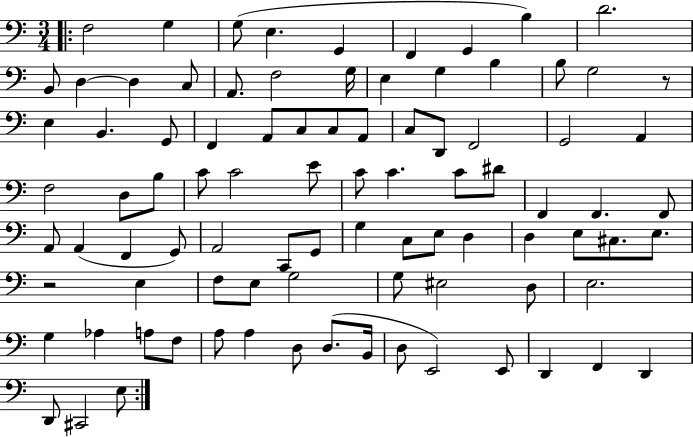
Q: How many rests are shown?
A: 2